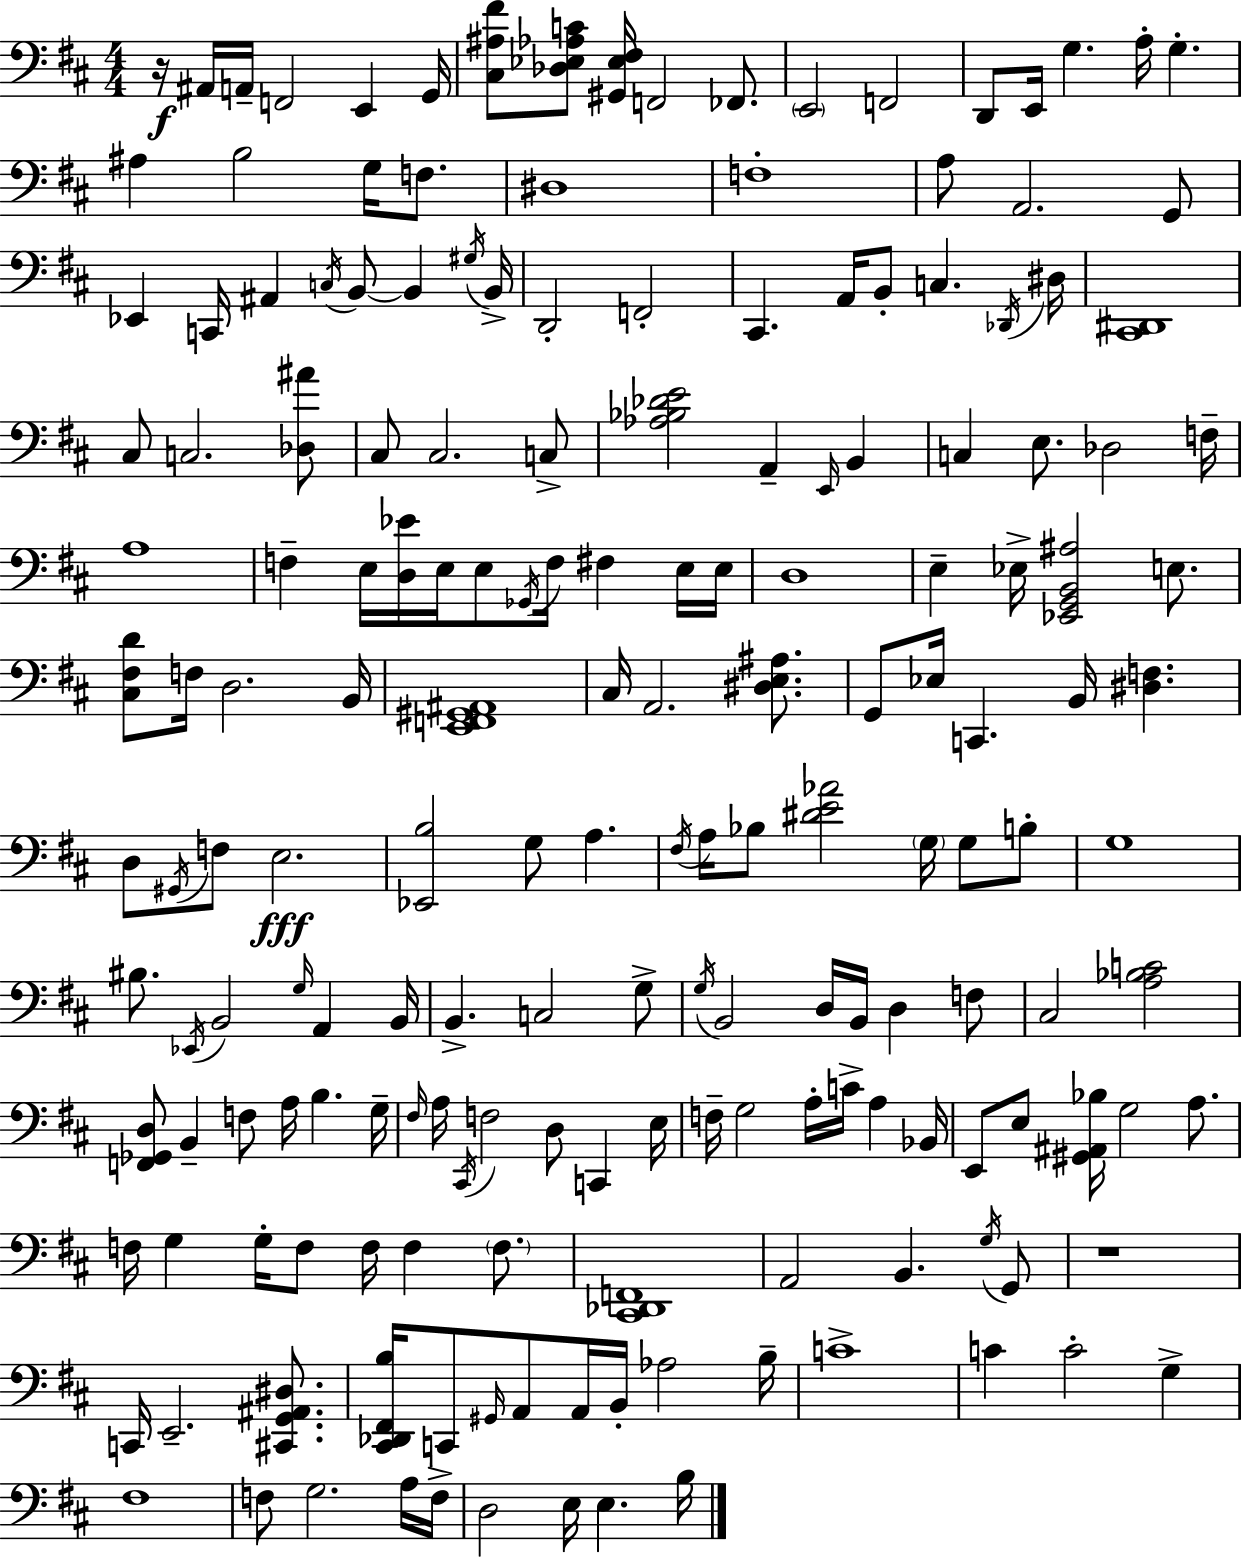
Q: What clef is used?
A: bass